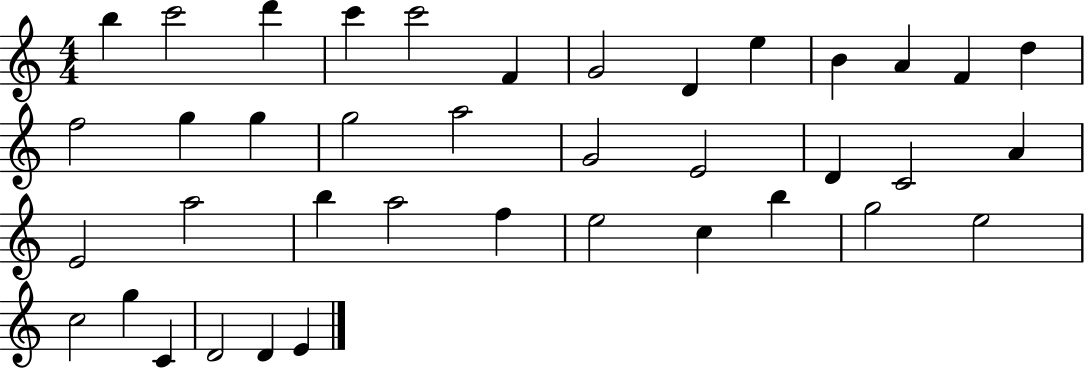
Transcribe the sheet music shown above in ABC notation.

X:1
T:
M:4/4
L:1/8
K:C
b2 c'4 d'2 | c'2 c'4 F2 | G4 D2 e2 | B2 A2 F2 d2 |
f4 g2 g2 | g4 a4 | G4 E4 | D2 C4 A2 |
E4 a4 | b2 a4 f2 | e4 c2 b2 | g4 e4 |
c4 g2 C2 | D4 D2 E2 |]